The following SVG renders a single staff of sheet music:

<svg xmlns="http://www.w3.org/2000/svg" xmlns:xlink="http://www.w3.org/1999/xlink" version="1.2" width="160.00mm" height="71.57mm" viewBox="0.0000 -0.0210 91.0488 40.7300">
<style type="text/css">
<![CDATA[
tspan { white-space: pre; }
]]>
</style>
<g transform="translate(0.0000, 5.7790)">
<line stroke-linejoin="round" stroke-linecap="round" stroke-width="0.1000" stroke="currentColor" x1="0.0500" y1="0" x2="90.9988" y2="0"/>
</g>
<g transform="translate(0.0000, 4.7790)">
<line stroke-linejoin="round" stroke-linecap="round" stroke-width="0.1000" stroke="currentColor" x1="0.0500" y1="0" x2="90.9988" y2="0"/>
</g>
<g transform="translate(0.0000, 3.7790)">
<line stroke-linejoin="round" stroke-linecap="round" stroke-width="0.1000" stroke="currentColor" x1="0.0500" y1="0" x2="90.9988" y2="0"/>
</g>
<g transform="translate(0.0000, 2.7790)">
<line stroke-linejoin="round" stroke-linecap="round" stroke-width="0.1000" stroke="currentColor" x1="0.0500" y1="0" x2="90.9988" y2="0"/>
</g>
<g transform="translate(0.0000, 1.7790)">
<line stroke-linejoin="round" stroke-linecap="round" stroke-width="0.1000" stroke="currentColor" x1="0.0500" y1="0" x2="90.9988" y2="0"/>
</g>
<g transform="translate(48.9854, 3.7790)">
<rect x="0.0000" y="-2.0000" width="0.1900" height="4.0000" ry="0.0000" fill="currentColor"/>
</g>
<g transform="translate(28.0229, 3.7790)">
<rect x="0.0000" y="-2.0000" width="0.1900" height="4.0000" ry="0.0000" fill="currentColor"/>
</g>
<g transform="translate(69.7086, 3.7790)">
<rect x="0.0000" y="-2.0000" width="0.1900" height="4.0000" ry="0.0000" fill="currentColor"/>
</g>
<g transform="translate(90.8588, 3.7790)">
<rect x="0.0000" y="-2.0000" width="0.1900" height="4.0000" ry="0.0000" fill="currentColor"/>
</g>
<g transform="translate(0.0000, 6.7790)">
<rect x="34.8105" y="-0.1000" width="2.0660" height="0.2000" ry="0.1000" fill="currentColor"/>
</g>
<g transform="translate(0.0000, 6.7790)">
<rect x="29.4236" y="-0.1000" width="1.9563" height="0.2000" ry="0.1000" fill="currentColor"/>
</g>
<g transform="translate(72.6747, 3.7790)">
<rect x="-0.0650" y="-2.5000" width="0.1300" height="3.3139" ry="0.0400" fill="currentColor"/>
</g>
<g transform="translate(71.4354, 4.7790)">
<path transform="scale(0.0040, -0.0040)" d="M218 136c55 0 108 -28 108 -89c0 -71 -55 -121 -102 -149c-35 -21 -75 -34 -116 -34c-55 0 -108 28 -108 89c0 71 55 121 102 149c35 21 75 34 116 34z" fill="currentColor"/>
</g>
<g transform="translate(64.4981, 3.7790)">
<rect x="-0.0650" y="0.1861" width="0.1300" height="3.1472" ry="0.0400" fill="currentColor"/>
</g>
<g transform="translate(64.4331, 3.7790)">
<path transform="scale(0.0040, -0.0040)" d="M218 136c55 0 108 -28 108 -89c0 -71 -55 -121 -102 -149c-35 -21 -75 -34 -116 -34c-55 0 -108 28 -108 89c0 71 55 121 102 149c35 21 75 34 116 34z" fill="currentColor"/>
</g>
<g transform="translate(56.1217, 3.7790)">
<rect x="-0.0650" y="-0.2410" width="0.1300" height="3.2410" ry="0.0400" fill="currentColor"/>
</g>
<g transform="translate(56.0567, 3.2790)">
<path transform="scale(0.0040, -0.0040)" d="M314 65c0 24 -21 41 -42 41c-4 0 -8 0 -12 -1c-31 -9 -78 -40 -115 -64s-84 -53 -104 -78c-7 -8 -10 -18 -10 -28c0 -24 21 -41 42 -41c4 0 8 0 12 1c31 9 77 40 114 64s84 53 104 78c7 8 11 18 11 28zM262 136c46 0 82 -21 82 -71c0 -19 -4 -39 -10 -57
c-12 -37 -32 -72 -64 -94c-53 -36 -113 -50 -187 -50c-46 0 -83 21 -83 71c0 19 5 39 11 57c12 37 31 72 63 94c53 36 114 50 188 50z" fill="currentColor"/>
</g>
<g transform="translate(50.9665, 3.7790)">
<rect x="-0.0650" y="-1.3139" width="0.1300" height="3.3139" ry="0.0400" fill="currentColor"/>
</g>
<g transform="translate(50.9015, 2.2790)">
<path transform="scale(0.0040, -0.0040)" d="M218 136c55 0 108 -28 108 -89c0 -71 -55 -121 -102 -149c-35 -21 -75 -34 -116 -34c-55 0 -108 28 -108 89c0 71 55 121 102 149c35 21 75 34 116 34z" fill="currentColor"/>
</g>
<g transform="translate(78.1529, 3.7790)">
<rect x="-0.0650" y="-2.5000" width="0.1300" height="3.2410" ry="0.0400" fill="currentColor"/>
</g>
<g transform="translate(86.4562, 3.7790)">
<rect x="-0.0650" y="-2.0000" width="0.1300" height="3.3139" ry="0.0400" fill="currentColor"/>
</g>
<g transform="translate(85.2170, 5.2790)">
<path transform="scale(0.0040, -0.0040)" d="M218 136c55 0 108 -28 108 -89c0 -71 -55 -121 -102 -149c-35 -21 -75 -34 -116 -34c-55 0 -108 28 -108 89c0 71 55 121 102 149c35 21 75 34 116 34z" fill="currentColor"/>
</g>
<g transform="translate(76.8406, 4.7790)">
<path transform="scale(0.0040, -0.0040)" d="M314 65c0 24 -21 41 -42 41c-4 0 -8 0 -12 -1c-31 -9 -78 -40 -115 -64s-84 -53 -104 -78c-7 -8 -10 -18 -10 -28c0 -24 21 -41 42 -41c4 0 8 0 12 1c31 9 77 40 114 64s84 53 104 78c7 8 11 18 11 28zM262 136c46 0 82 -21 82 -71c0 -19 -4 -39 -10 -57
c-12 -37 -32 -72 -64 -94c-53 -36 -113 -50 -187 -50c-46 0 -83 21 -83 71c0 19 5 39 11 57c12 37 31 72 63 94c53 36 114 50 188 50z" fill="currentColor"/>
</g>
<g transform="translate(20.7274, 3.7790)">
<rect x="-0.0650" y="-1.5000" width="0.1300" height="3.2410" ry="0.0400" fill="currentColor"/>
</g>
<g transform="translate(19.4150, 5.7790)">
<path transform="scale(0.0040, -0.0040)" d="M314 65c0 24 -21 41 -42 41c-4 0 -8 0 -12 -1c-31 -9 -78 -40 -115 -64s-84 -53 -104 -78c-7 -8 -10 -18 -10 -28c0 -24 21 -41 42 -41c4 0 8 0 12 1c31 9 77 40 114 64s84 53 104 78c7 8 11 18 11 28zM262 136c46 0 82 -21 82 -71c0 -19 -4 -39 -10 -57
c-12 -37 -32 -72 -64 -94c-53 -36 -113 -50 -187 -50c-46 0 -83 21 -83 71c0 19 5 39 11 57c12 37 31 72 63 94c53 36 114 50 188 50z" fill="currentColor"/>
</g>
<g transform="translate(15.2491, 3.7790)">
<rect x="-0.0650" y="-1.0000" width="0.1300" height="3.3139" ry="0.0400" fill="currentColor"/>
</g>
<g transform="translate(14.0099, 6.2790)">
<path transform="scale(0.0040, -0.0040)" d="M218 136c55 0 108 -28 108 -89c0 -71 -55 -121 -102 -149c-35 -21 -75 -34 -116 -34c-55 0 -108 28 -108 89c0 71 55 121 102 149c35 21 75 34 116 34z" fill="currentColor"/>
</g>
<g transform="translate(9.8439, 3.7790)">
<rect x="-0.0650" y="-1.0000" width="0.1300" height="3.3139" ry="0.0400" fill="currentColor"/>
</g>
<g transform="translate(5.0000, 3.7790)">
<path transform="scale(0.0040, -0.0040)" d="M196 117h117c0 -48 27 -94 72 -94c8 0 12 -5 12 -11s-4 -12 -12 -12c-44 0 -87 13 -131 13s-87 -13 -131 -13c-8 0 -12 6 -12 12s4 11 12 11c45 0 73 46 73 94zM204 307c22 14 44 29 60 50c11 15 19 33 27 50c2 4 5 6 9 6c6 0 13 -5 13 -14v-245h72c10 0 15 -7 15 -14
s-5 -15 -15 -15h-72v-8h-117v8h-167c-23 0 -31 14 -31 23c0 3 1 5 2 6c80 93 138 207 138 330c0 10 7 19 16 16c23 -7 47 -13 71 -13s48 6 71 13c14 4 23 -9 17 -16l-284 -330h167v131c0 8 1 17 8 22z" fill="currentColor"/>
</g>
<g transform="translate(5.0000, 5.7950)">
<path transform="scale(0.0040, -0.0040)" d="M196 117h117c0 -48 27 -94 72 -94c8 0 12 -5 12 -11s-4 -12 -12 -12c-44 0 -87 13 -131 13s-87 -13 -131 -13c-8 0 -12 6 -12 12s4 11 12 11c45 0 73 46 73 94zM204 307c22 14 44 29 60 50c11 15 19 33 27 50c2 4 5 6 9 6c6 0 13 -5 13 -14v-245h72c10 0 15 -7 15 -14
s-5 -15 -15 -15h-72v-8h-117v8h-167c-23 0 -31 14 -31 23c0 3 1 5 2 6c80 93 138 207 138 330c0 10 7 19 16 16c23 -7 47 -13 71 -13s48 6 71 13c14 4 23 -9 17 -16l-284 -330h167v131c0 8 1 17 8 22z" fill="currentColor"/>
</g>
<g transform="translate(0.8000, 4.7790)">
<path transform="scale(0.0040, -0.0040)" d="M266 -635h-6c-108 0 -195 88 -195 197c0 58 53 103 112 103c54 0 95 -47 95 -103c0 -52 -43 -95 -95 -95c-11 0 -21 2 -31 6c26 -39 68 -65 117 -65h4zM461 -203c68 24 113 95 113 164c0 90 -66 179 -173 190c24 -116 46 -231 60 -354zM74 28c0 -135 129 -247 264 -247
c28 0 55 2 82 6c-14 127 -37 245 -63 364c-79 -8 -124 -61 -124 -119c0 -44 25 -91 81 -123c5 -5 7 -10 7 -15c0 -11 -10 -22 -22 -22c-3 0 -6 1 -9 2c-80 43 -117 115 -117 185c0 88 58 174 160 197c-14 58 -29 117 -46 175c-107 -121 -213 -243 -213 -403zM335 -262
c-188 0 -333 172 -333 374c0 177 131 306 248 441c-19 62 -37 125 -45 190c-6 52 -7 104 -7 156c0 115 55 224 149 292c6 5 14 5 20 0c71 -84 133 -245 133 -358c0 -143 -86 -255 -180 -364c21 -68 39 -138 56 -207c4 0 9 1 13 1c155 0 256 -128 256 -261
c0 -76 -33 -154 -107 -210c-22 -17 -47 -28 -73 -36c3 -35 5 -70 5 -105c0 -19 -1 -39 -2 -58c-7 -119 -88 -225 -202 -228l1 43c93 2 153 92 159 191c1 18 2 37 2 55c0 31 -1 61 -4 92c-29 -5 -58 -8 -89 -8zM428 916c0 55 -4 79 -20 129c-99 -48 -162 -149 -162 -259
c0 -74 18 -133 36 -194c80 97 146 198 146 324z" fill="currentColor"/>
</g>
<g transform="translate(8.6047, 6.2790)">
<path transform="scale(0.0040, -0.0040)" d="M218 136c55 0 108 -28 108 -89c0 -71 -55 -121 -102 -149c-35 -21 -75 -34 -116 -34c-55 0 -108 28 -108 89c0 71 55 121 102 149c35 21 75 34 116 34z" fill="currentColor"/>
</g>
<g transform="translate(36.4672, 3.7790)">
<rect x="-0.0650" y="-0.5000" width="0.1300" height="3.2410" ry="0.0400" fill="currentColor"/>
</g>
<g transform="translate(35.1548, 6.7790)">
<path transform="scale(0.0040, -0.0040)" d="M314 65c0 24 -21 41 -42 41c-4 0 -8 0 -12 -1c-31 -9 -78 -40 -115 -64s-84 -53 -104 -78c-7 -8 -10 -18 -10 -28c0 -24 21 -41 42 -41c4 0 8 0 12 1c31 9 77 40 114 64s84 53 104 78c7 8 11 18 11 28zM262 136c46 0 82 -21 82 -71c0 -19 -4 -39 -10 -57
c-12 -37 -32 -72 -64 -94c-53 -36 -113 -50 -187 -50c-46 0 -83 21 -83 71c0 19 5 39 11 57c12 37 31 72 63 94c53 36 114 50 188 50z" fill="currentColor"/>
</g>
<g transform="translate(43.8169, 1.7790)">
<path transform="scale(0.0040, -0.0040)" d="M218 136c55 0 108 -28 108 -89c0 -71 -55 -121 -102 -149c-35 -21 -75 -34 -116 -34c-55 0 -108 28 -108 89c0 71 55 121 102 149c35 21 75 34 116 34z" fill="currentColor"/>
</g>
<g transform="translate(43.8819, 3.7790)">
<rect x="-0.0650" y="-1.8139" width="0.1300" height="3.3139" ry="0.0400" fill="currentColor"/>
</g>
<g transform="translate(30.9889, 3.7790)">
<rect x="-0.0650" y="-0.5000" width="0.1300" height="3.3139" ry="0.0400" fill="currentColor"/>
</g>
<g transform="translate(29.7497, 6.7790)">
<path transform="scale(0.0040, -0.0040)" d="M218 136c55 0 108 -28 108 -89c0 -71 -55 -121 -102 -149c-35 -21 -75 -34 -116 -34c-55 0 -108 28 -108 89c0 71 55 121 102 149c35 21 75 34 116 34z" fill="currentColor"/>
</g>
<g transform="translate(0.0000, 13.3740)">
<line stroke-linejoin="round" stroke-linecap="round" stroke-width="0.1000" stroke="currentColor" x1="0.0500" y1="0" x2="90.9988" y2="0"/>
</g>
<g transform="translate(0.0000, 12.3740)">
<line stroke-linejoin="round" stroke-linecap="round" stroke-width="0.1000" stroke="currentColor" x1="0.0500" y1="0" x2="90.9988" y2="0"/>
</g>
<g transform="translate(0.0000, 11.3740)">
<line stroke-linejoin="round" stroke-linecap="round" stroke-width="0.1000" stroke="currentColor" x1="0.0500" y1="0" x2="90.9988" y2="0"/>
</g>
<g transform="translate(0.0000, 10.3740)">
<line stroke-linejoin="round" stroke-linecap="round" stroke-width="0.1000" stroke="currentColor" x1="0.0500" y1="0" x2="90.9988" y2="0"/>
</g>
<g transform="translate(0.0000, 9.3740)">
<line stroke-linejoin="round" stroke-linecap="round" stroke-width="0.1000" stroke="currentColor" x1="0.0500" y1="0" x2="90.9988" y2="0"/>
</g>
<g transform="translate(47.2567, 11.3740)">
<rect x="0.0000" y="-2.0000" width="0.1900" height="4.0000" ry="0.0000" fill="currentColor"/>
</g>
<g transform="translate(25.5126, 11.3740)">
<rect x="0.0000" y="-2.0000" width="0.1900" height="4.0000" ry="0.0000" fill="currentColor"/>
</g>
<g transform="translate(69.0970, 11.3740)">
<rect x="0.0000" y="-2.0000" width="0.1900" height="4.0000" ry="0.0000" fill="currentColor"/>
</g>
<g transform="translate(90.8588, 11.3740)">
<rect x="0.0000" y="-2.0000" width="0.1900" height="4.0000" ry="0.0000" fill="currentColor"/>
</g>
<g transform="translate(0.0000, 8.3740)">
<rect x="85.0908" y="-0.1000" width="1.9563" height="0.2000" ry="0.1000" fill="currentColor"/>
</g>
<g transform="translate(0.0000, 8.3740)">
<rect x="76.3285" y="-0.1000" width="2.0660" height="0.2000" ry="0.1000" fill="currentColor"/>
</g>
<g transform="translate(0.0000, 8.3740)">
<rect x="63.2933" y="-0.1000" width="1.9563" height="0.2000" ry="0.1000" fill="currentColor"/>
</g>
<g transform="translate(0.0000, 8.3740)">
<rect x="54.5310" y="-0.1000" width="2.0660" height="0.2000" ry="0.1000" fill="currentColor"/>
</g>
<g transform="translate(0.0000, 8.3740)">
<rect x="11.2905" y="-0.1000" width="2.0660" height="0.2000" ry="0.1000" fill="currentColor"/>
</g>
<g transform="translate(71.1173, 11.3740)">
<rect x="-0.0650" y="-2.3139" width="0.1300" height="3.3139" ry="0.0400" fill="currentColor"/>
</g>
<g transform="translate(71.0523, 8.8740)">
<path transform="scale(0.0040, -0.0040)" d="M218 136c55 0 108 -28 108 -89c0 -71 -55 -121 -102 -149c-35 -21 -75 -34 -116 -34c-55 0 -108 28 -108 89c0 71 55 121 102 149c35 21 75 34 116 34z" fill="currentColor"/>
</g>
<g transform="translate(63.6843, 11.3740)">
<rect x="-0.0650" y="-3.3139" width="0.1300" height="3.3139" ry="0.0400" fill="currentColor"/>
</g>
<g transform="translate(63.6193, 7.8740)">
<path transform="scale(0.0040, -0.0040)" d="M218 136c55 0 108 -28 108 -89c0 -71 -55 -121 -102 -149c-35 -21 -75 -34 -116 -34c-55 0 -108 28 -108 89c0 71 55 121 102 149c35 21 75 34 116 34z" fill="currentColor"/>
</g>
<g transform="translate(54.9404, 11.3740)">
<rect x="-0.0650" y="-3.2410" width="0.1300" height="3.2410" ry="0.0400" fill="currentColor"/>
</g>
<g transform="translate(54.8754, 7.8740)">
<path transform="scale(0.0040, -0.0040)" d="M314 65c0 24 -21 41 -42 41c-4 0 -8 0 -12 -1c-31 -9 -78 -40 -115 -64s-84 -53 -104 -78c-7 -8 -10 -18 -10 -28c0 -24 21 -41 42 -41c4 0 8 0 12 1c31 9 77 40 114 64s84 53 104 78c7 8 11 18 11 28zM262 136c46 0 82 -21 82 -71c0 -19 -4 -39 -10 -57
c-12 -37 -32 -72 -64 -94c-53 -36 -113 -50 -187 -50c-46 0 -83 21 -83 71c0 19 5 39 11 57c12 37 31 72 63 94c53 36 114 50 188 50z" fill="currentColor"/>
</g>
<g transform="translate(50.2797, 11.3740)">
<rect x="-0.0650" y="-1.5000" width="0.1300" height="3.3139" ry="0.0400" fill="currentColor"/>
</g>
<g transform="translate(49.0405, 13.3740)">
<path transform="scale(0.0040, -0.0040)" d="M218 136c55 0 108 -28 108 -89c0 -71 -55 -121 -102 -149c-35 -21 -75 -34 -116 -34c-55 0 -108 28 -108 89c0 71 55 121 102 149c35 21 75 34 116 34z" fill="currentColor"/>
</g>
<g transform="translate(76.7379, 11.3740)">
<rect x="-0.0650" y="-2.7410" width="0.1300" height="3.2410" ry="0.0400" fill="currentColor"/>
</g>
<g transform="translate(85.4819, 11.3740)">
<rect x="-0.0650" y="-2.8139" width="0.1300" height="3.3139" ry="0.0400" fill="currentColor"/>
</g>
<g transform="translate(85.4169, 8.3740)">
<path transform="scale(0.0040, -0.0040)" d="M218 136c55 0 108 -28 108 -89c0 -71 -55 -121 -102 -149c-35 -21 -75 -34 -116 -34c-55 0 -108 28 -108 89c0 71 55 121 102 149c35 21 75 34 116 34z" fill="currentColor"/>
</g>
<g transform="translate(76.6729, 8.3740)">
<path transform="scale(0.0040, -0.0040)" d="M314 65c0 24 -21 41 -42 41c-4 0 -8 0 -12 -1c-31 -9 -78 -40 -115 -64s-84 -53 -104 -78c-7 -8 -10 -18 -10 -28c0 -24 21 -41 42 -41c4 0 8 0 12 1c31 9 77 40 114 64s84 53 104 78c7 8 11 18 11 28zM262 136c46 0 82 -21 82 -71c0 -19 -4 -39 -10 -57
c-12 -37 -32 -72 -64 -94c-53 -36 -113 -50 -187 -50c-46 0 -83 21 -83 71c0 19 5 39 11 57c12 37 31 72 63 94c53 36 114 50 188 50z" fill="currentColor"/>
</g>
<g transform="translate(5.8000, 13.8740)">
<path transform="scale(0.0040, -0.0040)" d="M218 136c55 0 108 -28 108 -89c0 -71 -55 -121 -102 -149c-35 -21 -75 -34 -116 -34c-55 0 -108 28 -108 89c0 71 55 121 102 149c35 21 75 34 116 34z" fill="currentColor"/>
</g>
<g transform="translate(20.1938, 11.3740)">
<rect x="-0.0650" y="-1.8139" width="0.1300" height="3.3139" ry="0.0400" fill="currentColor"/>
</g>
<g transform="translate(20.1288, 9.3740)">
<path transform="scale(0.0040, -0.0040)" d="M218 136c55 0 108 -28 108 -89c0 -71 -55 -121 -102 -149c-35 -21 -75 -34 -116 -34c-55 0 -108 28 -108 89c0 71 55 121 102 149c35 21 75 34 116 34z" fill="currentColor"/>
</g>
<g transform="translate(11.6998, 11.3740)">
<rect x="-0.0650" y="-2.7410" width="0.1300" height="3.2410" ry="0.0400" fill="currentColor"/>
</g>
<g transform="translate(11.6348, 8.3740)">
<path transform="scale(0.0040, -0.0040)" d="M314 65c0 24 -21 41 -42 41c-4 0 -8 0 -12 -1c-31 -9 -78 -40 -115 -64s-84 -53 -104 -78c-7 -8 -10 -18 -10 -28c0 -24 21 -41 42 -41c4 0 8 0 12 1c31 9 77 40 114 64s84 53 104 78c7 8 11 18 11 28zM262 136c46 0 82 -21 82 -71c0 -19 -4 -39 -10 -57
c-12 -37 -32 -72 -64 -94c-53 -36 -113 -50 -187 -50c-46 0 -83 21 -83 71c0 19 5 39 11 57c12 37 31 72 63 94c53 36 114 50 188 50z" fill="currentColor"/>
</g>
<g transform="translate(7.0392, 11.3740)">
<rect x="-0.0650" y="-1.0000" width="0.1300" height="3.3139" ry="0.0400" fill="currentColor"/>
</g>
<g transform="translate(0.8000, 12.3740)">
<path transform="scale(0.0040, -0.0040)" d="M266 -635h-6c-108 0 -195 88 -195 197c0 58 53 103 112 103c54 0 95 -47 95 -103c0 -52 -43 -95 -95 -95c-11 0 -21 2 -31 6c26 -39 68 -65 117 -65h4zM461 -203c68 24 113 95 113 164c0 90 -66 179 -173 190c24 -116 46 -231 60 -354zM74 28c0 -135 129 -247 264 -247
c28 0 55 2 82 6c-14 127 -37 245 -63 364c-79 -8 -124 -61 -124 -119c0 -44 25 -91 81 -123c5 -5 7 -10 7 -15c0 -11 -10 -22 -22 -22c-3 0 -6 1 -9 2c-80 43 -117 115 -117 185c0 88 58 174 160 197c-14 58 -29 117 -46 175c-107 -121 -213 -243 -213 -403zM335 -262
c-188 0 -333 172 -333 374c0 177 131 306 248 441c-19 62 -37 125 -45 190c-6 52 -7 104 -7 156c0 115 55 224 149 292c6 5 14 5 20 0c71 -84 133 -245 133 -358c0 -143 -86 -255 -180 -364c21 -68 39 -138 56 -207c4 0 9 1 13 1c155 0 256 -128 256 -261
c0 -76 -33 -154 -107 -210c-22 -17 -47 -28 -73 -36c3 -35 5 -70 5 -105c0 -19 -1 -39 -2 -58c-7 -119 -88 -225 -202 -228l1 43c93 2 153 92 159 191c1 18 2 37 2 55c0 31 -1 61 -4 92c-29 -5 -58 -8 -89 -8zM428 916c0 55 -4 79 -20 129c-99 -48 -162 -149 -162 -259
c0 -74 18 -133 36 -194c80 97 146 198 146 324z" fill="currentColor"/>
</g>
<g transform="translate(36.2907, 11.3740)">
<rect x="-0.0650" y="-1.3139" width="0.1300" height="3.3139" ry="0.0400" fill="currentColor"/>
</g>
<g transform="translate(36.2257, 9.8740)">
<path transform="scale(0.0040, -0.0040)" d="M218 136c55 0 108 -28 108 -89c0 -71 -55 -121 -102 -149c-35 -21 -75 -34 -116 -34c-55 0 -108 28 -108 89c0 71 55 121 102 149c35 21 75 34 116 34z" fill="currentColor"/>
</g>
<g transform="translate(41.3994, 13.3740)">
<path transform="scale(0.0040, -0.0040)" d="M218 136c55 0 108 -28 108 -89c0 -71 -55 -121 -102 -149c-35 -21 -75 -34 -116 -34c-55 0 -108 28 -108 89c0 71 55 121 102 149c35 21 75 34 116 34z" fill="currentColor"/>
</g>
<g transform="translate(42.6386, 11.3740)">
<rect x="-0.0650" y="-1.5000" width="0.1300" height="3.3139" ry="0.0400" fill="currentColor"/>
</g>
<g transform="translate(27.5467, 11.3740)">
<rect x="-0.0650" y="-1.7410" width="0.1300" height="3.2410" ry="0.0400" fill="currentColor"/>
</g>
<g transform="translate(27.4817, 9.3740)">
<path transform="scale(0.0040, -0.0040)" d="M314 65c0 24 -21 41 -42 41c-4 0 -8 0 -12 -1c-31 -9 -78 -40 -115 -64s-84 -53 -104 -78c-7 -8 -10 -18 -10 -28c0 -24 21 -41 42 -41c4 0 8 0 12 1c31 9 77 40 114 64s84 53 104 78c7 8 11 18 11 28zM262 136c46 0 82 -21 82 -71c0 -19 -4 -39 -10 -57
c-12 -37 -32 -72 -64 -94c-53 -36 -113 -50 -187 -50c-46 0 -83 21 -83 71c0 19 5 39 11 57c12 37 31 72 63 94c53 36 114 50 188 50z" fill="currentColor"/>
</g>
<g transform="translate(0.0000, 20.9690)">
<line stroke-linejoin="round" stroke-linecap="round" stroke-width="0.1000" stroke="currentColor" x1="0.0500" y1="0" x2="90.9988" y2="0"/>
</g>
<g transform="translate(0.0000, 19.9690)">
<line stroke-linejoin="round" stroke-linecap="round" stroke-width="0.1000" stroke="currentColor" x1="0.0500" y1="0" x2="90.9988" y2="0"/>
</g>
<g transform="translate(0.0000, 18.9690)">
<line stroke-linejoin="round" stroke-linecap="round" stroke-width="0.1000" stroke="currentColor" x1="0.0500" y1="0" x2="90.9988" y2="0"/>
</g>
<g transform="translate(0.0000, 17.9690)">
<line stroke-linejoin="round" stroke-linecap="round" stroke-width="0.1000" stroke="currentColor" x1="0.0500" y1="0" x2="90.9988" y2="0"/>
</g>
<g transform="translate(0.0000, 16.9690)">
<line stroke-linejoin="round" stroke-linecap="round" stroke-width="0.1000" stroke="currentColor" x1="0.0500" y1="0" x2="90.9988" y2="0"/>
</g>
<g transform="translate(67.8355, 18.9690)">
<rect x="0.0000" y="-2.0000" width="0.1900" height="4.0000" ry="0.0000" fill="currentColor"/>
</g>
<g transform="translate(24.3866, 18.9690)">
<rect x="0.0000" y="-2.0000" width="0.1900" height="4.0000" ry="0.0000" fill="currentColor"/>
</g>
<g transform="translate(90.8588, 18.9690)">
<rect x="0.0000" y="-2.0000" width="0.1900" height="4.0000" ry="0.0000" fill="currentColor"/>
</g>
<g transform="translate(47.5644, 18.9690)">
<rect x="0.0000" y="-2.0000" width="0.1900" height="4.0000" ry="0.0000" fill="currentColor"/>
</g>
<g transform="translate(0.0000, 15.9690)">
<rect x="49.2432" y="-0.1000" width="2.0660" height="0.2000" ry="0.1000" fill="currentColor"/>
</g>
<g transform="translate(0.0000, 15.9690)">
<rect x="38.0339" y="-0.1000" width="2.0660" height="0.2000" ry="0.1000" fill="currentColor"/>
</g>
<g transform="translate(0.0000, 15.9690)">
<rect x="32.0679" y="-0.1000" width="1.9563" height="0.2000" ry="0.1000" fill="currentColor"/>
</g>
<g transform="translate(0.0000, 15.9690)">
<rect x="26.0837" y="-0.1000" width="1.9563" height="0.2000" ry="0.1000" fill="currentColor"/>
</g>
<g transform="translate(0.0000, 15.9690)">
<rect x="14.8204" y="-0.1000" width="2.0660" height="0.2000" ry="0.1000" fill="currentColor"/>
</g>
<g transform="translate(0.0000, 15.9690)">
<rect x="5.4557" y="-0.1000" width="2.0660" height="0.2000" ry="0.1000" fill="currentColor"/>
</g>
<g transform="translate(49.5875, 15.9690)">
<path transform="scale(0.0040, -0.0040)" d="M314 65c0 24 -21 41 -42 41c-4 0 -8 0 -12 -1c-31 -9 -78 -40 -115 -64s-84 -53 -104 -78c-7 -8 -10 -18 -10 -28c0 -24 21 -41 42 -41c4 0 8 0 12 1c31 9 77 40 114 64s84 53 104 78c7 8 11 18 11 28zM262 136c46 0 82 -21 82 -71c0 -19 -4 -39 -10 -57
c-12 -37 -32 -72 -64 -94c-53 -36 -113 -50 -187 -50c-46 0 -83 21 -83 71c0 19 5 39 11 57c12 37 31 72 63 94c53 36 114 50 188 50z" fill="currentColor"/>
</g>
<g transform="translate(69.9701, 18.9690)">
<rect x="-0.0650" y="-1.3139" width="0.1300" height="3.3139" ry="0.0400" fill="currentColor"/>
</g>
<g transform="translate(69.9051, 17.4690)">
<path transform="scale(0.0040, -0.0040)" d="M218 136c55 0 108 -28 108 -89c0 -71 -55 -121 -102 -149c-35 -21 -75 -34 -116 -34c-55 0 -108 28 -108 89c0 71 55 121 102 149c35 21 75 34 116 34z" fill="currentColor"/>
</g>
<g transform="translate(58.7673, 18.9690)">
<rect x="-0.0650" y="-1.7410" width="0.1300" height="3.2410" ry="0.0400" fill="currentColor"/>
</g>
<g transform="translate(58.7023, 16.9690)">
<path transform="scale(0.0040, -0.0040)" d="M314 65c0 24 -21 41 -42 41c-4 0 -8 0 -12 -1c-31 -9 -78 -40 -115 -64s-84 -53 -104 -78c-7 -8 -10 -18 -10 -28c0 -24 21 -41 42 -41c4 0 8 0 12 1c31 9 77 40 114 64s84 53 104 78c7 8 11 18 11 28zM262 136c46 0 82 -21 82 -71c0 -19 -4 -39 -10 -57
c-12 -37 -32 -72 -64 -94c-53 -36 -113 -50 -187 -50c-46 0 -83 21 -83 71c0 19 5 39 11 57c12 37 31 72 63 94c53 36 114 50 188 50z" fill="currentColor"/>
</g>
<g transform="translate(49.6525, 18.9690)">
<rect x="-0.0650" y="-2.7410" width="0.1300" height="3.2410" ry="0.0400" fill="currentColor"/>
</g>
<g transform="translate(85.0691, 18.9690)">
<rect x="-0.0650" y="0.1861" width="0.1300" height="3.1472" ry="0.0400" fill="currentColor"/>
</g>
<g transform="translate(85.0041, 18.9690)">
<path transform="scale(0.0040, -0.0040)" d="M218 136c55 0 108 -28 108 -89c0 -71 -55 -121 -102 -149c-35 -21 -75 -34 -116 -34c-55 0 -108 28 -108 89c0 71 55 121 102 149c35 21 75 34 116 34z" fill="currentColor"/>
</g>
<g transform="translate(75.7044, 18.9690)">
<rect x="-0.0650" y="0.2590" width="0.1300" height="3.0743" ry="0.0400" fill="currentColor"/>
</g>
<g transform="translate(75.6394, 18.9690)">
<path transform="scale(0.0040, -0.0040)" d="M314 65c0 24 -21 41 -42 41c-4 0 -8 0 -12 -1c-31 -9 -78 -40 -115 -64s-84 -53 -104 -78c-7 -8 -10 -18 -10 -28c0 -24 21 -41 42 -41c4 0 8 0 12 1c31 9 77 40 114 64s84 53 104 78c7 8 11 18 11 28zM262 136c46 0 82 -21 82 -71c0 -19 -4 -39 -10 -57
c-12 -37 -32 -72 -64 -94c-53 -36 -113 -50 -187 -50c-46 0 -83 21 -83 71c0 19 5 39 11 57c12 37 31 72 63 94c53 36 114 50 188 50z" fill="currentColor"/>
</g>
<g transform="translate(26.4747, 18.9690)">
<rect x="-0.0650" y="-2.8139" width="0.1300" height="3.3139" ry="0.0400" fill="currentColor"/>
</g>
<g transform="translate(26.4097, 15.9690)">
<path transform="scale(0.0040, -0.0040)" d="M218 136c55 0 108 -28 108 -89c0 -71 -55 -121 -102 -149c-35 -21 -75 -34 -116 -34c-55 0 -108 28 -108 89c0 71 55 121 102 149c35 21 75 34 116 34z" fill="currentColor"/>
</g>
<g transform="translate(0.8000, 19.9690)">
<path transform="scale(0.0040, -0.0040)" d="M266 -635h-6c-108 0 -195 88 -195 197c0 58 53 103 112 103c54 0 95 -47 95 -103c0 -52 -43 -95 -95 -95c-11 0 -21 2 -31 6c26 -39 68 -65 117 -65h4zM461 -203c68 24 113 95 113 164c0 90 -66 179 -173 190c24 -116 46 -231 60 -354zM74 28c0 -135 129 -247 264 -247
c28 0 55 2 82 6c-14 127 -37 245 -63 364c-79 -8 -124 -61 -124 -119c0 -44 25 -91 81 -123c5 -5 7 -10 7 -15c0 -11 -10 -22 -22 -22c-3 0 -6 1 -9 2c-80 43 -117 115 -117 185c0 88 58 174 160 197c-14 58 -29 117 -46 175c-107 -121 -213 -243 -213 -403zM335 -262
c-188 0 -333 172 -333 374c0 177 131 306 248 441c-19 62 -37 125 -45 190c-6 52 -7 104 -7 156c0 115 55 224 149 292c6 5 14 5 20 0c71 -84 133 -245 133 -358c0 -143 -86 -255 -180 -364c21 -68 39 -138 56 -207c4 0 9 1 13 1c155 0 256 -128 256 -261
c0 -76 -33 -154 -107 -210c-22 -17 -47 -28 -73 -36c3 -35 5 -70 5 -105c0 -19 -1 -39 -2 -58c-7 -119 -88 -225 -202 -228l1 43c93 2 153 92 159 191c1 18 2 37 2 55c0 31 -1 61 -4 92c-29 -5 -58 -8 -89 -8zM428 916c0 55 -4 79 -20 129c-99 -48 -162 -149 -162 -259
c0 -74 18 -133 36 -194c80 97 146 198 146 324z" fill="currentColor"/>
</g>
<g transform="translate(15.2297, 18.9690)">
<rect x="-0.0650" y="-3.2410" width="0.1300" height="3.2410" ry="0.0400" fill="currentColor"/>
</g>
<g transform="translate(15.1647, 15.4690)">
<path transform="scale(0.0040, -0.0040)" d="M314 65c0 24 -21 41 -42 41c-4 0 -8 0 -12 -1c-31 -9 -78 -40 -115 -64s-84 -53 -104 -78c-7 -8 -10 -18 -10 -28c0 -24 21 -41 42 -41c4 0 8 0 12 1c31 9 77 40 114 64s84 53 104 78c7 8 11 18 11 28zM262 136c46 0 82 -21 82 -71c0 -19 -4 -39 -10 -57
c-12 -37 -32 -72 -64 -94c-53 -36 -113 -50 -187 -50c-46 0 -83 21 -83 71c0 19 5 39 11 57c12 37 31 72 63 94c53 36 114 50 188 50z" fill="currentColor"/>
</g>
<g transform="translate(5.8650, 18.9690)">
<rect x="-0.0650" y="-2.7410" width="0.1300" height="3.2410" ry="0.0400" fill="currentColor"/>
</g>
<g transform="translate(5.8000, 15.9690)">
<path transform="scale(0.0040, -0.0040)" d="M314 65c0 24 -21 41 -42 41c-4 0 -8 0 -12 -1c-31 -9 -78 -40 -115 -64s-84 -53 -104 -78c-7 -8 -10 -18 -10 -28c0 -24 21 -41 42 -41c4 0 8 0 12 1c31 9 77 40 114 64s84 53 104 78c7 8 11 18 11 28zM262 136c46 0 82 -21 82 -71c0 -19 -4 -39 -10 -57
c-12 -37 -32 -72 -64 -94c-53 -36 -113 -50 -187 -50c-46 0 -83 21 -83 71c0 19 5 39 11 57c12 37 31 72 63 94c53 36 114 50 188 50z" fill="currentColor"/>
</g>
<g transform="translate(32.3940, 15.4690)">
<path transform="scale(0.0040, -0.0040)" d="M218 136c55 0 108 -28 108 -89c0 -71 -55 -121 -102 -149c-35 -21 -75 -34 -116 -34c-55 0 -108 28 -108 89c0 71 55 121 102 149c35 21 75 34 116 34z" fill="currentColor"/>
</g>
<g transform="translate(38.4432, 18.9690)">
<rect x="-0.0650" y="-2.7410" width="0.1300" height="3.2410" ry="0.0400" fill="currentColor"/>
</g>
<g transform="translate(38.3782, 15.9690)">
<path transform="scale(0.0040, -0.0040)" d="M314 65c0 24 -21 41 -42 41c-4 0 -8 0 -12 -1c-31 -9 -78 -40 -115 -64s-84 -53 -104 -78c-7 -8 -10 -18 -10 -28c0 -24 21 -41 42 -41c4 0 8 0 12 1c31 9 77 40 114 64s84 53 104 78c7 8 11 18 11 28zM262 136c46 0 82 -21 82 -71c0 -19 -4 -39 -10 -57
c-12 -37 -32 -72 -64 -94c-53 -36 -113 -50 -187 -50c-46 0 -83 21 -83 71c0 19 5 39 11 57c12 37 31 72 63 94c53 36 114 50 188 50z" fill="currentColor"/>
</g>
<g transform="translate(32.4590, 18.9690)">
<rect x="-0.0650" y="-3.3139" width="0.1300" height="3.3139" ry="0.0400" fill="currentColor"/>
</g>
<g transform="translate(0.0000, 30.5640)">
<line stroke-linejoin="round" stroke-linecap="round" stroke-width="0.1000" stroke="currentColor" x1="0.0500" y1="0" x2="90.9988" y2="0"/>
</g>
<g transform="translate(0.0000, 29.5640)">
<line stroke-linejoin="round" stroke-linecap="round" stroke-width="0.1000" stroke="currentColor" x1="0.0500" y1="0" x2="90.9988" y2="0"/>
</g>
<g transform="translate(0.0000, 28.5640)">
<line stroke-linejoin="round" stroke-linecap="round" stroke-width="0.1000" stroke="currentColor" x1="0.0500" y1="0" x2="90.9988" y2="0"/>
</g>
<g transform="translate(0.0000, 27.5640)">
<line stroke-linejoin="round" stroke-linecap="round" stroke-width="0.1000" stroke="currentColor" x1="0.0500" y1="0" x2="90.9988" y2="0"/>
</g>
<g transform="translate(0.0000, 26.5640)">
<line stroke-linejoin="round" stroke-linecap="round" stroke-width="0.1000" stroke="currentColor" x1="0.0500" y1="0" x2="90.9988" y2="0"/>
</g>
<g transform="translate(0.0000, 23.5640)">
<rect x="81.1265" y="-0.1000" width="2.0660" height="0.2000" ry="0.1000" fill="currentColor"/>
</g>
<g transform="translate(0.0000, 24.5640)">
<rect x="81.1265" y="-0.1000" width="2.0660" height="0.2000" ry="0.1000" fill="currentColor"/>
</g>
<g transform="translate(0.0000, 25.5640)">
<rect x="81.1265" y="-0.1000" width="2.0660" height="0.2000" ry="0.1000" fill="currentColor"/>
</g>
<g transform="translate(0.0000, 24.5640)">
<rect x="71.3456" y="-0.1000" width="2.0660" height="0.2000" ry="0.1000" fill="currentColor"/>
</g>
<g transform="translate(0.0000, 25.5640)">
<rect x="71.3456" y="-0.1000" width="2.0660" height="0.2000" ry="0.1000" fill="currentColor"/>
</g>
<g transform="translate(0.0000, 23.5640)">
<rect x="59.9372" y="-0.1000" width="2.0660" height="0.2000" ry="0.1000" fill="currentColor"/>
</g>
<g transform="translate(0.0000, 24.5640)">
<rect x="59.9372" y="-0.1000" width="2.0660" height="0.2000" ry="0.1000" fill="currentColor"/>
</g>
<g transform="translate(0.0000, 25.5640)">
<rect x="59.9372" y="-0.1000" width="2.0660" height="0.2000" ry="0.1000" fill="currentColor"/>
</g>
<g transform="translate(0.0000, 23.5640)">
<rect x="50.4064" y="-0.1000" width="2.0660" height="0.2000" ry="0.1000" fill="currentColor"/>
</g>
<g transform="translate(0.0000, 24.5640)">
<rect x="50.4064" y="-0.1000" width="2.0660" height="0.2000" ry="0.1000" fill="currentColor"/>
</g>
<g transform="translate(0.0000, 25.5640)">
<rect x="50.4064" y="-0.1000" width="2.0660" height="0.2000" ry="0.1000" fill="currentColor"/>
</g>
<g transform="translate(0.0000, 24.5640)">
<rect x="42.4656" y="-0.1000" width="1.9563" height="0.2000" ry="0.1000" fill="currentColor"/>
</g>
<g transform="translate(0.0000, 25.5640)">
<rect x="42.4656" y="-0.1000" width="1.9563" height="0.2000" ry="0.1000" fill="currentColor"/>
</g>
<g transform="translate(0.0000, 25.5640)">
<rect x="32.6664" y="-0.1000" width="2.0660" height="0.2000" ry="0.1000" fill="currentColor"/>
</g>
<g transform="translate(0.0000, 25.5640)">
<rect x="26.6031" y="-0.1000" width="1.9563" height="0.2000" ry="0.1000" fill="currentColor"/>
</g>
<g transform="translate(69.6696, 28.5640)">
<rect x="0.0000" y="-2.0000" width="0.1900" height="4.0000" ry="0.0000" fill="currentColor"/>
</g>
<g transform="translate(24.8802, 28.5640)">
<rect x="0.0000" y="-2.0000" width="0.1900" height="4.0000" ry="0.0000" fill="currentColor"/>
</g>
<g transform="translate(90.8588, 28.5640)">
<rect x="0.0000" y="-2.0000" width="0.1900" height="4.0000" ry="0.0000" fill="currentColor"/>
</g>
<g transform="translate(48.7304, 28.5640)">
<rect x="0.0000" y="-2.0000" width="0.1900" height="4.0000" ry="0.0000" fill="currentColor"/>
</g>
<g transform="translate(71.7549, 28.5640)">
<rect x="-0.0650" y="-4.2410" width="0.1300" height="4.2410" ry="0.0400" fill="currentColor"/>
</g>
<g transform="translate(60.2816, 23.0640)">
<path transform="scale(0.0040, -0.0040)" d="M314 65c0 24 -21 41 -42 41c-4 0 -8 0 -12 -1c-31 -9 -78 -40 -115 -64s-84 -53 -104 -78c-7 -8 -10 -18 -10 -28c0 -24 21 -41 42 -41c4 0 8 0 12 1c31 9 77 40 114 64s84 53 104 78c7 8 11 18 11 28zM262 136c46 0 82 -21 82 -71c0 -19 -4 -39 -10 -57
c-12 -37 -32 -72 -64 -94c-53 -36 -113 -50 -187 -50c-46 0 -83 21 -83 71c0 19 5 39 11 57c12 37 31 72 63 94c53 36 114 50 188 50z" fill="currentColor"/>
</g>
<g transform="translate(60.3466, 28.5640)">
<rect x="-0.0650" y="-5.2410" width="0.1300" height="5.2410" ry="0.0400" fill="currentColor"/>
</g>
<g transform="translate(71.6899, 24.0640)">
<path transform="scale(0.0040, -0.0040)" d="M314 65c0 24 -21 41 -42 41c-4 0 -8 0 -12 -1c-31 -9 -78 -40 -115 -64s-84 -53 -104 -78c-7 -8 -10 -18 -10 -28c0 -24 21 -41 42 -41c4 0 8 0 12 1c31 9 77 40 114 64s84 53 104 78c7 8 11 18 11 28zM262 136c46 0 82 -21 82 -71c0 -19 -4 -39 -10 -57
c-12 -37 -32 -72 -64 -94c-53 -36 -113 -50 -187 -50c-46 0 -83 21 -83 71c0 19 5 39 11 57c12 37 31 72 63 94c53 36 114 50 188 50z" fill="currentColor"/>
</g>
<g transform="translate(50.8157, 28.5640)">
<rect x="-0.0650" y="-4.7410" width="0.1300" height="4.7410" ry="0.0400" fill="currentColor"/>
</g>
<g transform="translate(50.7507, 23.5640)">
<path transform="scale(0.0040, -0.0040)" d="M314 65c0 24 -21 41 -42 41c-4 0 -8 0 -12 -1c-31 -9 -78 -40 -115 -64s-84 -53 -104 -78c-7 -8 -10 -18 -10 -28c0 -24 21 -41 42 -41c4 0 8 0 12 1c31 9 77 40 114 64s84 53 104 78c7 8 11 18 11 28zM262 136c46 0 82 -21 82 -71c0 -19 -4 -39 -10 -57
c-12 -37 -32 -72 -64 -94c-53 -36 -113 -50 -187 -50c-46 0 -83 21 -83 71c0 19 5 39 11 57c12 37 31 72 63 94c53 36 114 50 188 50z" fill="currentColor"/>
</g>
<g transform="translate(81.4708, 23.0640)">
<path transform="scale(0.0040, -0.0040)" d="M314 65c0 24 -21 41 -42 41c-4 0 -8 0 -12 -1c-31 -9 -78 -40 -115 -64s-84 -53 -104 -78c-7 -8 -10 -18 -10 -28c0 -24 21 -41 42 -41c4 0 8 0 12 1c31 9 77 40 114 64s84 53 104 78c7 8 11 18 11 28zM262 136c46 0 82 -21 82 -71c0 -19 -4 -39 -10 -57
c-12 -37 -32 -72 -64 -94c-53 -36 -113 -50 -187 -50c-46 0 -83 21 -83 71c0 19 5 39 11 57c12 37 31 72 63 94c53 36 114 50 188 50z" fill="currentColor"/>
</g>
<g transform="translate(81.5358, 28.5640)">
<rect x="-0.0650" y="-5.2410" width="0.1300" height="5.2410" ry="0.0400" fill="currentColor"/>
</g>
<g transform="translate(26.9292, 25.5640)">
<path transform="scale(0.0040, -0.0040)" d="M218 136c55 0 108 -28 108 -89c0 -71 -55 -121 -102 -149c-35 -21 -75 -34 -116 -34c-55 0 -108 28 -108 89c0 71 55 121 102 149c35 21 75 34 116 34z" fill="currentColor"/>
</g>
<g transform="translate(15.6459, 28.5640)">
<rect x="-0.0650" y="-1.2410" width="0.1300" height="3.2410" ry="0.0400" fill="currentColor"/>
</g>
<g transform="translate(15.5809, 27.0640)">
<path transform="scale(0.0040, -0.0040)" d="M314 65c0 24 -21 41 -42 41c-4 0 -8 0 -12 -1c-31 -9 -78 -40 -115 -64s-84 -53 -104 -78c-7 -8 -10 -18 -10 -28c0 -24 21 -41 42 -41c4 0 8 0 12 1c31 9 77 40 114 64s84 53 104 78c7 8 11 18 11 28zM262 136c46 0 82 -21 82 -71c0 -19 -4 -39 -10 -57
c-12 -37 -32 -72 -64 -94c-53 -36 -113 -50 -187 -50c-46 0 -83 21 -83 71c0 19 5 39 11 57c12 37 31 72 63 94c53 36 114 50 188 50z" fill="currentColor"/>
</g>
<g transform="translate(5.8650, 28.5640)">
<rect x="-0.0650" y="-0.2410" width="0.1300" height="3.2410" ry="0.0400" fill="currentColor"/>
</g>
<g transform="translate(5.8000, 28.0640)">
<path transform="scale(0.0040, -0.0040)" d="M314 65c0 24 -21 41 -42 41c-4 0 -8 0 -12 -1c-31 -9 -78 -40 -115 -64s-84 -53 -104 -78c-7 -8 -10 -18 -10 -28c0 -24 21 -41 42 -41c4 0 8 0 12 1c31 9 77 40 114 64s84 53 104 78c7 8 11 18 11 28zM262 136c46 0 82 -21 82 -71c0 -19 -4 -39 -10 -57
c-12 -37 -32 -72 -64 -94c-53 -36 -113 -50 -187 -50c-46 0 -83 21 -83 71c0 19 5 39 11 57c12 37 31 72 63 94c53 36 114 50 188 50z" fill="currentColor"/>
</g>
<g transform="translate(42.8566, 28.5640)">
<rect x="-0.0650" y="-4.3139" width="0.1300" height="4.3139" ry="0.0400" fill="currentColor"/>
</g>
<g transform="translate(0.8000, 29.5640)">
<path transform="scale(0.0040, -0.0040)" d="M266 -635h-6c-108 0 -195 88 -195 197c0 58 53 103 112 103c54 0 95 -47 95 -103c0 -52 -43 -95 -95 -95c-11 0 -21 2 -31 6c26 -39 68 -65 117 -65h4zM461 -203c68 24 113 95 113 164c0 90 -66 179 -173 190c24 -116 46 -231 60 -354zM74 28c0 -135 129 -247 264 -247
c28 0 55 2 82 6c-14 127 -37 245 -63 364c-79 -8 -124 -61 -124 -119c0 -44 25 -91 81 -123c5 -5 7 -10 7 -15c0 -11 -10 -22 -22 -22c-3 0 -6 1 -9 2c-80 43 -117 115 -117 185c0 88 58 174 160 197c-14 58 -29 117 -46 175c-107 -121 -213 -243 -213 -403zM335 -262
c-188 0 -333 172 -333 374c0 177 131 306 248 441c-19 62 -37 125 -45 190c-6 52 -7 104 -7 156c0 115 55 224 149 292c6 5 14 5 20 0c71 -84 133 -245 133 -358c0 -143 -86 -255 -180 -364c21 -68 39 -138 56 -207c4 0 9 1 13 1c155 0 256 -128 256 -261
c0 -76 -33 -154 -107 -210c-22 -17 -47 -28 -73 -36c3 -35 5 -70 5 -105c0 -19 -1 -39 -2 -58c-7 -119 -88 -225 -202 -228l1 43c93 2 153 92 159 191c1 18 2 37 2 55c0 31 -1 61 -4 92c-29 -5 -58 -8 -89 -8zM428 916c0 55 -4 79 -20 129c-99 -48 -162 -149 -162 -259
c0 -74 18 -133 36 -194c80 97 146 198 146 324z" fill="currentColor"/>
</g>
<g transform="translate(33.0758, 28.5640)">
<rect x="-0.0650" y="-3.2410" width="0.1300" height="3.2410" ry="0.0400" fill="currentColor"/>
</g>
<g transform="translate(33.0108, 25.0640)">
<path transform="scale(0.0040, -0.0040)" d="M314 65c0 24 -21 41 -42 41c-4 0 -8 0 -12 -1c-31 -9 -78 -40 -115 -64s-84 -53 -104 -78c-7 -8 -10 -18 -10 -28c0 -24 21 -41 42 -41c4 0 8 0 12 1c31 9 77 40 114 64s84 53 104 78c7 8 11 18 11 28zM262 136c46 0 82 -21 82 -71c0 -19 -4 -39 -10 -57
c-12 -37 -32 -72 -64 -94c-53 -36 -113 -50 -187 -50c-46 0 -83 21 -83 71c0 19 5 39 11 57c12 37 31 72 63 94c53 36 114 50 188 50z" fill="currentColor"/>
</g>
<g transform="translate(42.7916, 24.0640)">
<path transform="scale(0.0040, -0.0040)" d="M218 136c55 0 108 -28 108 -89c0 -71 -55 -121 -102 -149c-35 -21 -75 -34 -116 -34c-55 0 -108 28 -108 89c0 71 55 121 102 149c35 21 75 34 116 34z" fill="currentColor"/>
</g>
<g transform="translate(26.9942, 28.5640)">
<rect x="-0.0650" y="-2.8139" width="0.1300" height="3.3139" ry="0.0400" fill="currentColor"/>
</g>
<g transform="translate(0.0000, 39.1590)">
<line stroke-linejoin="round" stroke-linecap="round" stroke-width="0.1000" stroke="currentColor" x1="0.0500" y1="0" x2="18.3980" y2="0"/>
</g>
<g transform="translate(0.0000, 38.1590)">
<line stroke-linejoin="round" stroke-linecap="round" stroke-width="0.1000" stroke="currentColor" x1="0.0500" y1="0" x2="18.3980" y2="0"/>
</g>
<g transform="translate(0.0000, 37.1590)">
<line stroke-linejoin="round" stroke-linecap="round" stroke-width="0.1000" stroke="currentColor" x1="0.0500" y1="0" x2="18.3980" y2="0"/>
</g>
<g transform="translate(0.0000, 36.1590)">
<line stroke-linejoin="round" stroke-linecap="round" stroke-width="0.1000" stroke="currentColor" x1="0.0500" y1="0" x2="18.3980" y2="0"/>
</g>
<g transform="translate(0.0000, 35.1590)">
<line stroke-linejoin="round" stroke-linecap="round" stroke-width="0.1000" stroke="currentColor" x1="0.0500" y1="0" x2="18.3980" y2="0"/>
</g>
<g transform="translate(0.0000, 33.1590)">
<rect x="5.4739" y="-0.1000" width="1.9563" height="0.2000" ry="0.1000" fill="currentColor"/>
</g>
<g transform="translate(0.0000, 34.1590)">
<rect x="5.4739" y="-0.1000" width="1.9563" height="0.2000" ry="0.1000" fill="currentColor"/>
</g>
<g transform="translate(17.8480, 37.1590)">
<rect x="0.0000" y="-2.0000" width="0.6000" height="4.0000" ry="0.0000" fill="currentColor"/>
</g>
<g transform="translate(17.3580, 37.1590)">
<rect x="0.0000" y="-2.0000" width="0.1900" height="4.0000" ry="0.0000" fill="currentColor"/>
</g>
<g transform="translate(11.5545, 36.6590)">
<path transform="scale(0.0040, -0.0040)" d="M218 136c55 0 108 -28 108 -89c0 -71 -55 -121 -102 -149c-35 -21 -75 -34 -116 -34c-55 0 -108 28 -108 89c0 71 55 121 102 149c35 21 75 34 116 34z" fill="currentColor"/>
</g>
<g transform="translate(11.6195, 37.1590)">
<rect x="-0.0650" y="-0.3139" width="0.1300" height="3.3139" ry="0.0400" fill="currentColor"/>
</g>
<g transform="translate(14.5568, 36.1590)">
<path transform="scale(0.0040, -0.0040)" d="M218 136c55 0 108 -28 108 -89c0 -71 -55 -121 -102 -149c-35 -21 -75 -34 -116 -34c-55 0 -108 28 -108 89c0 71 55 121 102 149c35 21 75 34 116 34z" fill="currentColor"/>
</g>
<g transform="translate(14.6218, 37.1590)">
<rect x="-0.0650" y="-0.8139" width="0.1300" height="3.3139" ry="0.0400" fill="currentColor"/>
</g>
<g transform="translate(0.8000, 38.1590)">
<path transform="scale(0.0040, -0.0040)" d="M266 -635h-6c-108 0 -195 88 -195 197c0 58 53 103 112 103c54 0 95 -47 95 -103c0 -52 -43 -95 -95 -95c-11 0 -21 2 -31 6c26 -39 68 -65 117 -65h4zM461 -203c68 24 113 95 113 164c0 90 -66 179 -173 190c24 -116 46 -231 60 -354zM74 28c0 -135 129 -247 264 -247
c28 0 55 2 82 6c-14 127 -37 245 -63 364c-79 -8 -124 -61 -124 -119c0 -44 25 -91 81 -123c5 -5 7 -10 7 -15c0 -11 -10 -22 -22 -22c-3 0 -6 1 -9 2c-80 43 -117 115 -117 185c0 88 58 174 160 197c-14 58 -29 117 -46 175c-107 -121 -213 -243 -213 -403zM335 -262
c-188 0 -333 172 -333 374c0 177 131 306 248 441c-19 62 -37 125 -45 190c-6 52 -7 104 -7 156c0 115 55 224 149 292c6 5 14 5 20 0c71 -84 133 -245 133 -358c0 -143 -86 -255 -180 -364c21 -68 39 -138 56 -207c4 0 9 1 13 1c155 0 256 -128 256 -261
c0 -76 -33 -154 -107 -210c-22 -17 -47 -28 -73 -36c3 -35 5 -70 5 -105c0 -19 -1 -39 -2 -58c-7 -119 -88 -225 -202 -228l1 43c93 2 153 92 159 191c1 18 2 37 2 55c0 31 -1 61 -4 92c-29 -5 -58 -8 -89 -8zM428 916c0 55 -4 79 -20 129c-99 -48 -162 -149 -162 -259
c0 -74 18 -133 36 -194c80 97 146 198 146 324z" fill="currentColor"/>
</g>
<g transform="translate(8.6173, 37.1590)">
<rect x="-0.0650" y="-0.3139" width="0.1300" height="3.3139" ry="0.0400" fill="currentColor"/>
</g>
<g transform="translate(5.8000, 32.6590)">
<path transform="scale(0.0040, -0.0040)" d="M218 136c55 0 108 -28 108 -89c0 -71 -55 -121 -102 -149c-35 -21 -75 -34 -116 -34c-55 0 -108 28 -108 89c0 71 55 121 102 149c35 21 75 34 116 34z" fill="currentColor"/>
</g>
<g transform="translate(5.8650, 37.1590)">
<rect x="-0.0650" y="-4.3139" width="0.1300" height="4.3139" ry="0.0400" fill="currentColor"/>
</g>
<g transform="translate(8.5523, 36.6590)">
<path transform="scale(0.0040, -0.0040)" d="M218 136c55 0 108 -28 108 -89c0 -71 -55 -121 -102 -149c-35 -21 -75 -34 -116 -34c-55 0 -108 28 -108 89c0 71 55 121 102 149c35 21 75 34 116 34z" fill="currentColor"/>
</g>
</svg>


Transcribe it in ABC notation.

X:1
T:
M:4/4
L:1/8
K:C
D2 D2 E4 | C2 C4 f2 | e2 c4 B2 | G2 G4 F2 |
D2 a4 f2 | f4 e2 E2 | E2 b4 b2 | g2 a4 a2 |
a4 b4 | a2 b2 a4 | a4 f4 | e2 B4 B2 |
c4 e4 | a2 b4 d'2 | e'4 f'4 | d'4 f'4 |
d'2 c2 c2 d2 |]